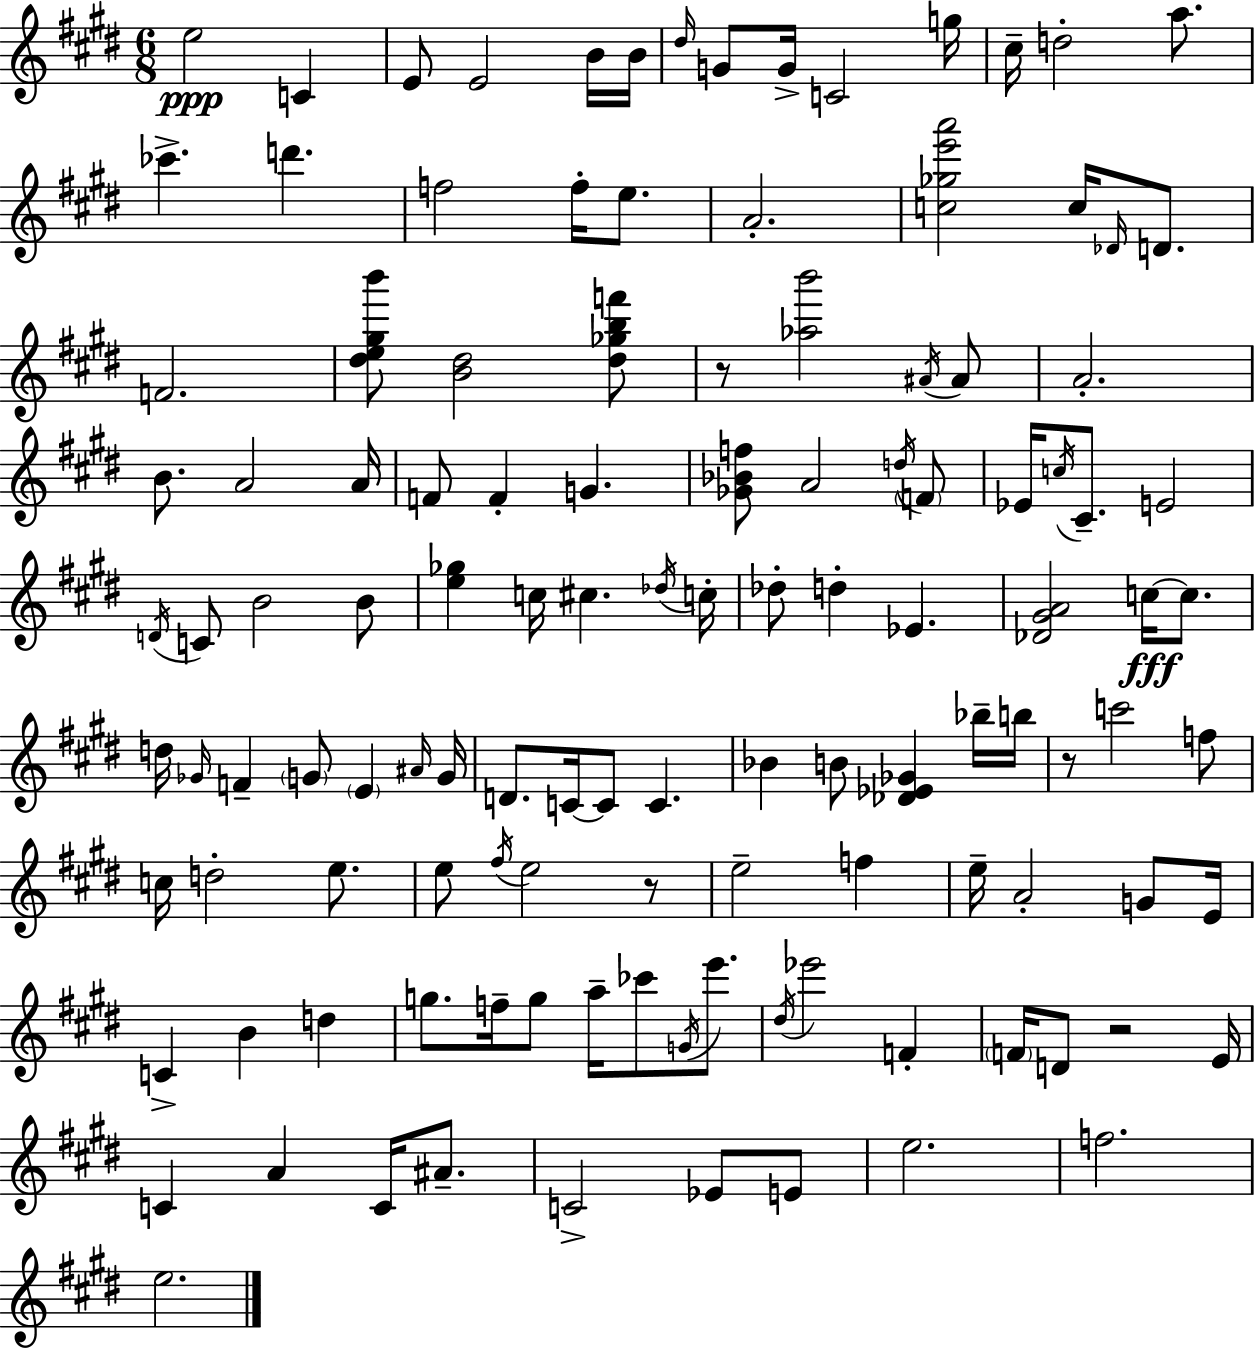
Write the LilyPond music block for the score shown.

{
  \clef treble
  \numericTimeSignature
  \time 6/8
  \key e \major
  e''2\ppp c'4 | e'8 e'2 b'16 b'16 | \grace { dis''16 } g'8 g'16-> c'2 g''16 | cis''16-- d''2-. a''8. | \break ces'''4.-> d'''4. | f''2 f''16-. e''8. | a'2.-. | <c'' ges'' e''' a'''>2 c''16 \grace { des'16 } d'8. | \break f'2. | <dis'' e'' gis'' b'''>8 <b' dis''>2 <dis'' ges'' b'' f'''>8 | r8 <aes'' b'''>2 \acciaccatura { ais'16 } ais'8 | a'2.-. | \break b'8. a'2 a'16 | f'8 f'4-. g'4. | <ges' bes' f''>8 a'2 \acciaccatura { d''16 } \parenthesize f'8 | ees'16 \acciaccatura { c''16 } cis'8.-- e'2 | \break \acciaccatura { d'16 } c'8 b'2 b'8 | <e'' ges''>4 c''16 cis''4. \acciaccatura { des''16 } c''16-. | des''8-. d''4-. ees'4. | <des' gis' a'>2 c''16~\fff c''8. | \break d''16 \grace { ges'16 } f'4-- \parenthesize g'8 \parenthesize e'4 \grace { ais'16 } g'16 | d'8. c'16~ c'8 c'4. | bes'4 b'8 <des' ees' ges'>4 bes''16-- b''16 | r8 c'''2 f''8 | \break c''16 d''2-. e''8. | e''8 \acciaccatura { fis''16 } e''2 r8 | e''2-- f''4 | e''16-- a'2-. g'8 e'16 | \break c'4-> b'4 d''4 | g''8. f''16-- g''8 a''16-- ces'''8 \acciaccatura { g'16 } e'''8. | \acciaccatura { dis''16 } ees'''2 f'4-. | \parenthesize f'16 d'8 r2 e'16 | \break c'4 a'4 c'16 ais'8.-- | c'2-> ees'8 e'8 | e''2. | f''2. | \break e''2. | \bar "|."
}